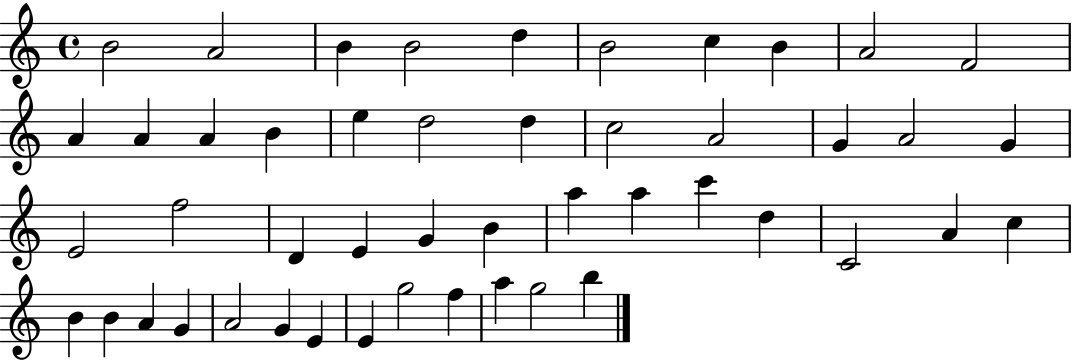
B4/h A4/h B4/q B4/h D5/q B4/h C5/q B4/q A4/h F4/h A4/q A4/q A4/q B4/q E5/q D5/h D5/q C5/h A4/h G4/q A4/h G4/q E4/h F5/h D4/q E4/q G4/q B4/q A5/q A5/q C6/q D5/q C4/h A4/q C5/q B4/q B4/q A4/q G4/q A4/h G4/q E4/q E4/q G5/h F5/q A5/q G5/h B5/q